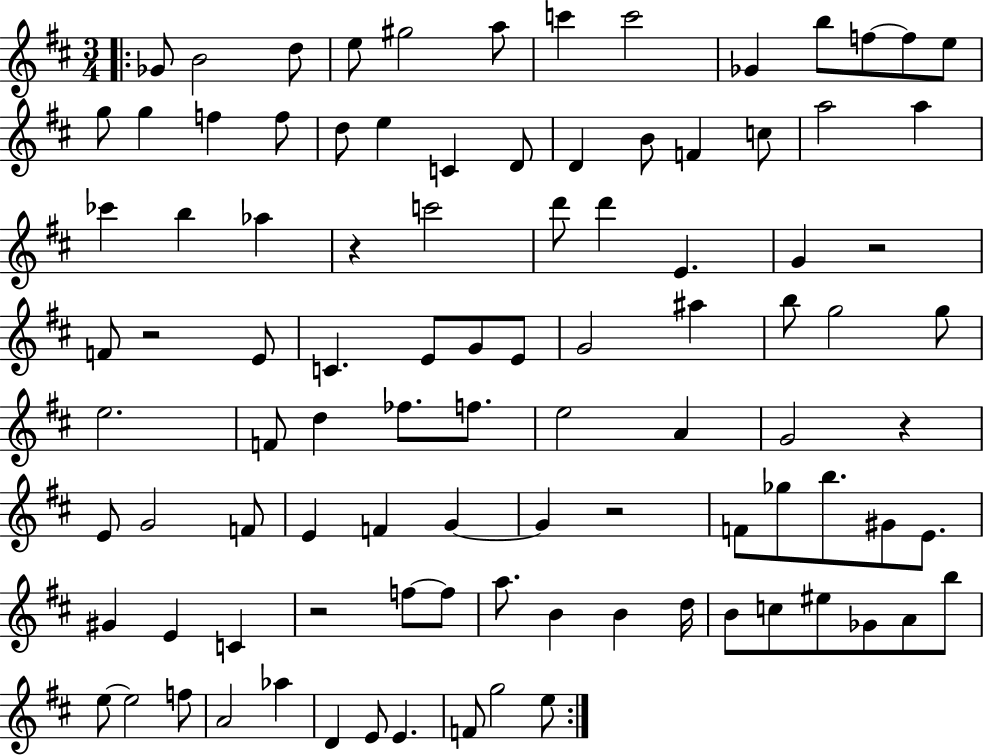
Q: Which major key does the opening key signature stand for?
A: D major